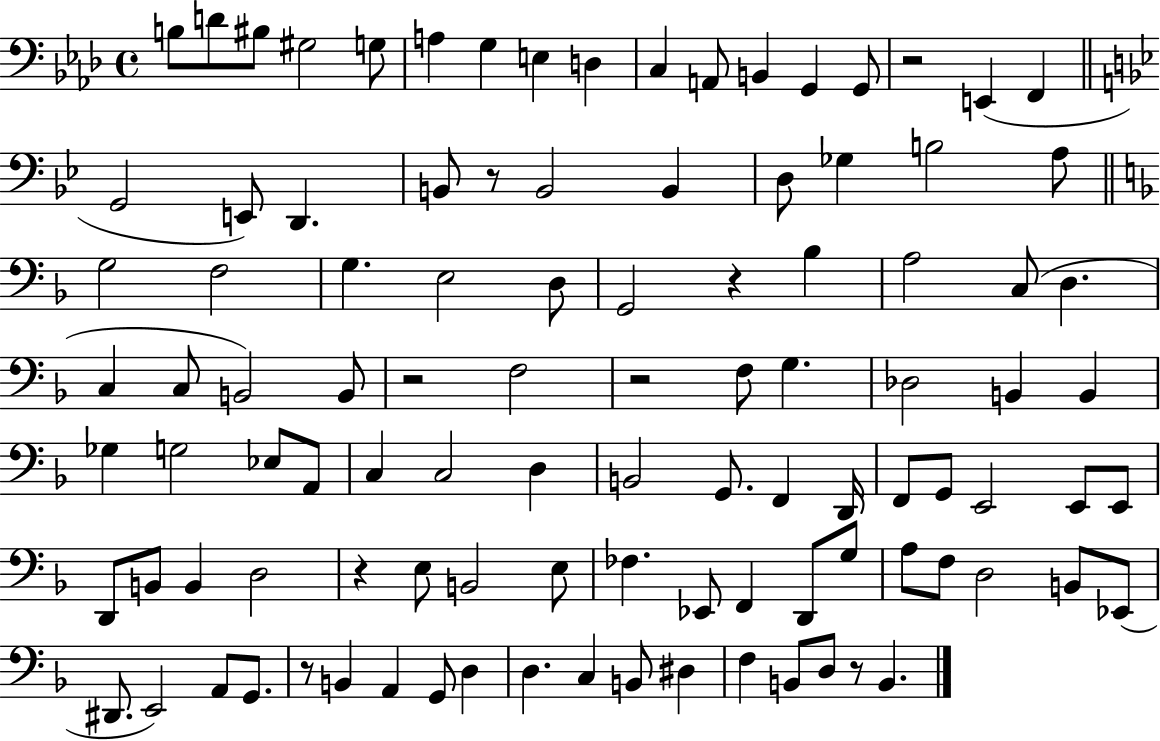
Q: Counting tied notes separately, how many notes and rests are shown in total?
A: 103